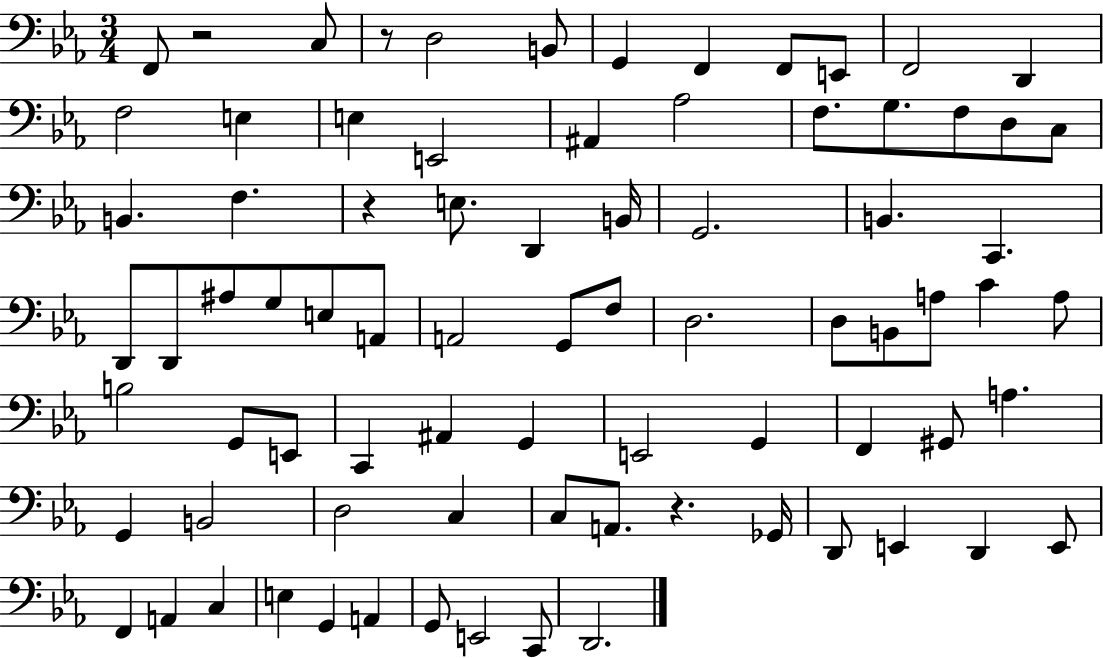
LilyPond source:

{
  \clef bass
  \numericTimeSignature
  \time 3/4
  \key ees \major
  f,8 r2 c8 | r8 d2 b,8 | g,4 f,4 f,8 e,8 | f,2 d,4 | \break f2 e4 | e4 e,2 | ais,4 aes2 | f8. g8. f8 d8 c8 | \break b,4. f4. | r4 e8. d,4 b,16 | g,2. | b,4. c,4. | \break d,8 d,8 ais8 g8 e8 a,8 | a,2 g,8 f8 | d2. | d8 b,8 a8 c'4 a8 | \break b2 g,8 e,8 | c,4 ais,4 g,4 | e,2 g,4 | f,4 gis,8 a4. | \break g,4 b,2 | d2 c4 | c8 a,8. r4. ges,16 | d,8 e,4 d,4 e,8 | \break f,4 a,4 c4 | e4 g,4 a,4 | g,8 e,2 c,8 | d,2. | \break \bar "|."
}